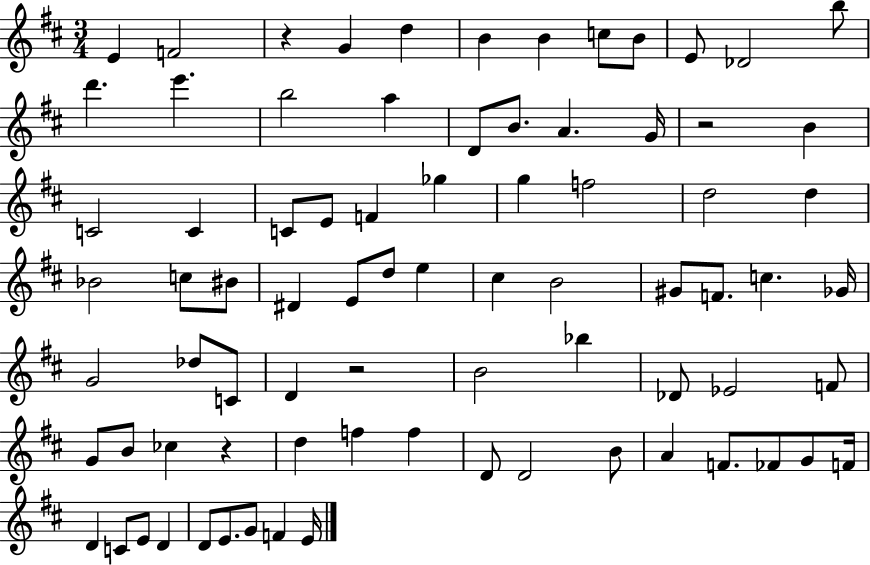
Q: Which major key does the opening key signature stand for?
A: D major